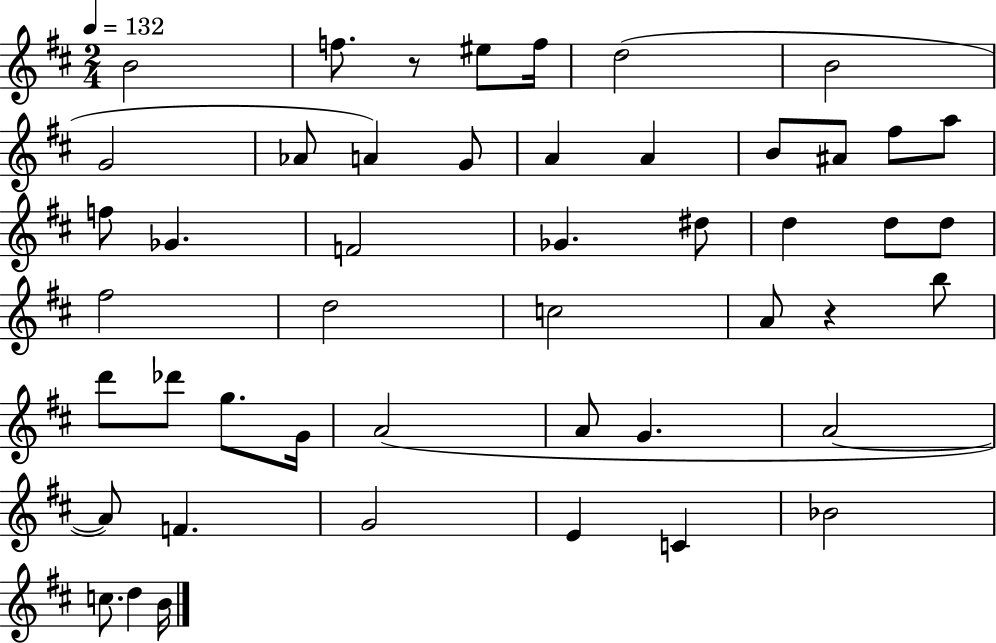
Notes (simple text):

B4/h F5/e. R/e E#5/e F5/s D5/h B4/h G4/h Ab4/e A4/q G4/e A4/q A4/q B4/e A#4/e F#5/e A5/e F5/e Gb4/q. F4/h Gb4/q. D#5/e D5/q D5/e D5/e F#5/h D5/h C5/h A4/e R/q B5/e D6/e Db6/e G5/e. G4/s A4/h A4/e G4/q. A4/h A4/e F4/q. G4/h E4/q C4/q Bb4/h C5/e. D5/q B4/s